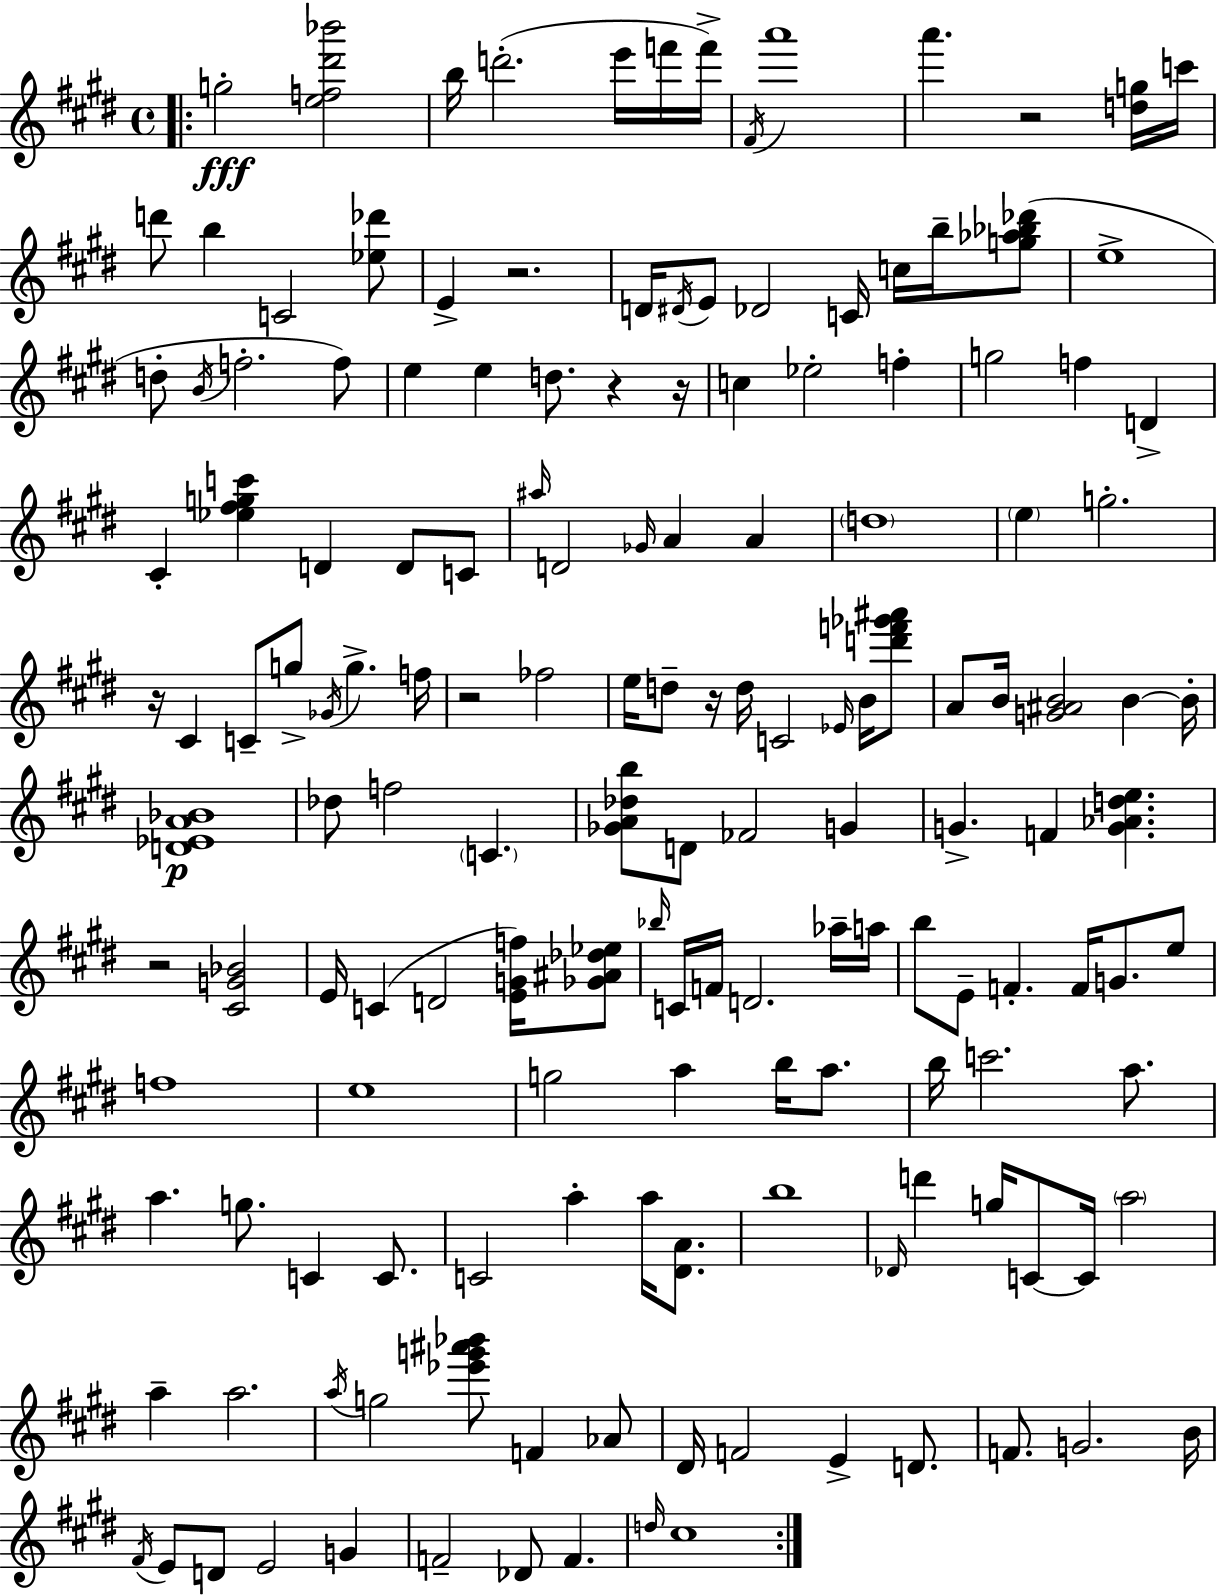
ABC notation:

X:1
T:
M:C
L:1/8
K:E
|: !fff!.=g4 [e=fd'_b']4 | b/2 (.=d'6 e'/2 =f'/2 !accent!=f'/2) | {/F/2} a'8 | a'3 z4 [=d=g]/2 =c'/2 |
=d' b2 =C4 [_e_d'] | !accent!E2 z6 | =D/2 {/^D/2} E _D4 =C/2 =c/2 !tenuto!b/2 ([=g_a_b_d'] | !accent!e8 |
.=d {/B/2} .=f6 =f) | e2 e2 =d3/2 z2 z/2 | =c2 ._e4 .=f2 | =g4 =f2 !accent!=D2 |
.C2 [_ef=g=c']2 =D2 =D =C | {^a/2} =D4 {_G/2} =A2 =A2 | =d8 | e2 .=g6 |
z/2 C2 !tenuto!=C !accent!=g {/_G/2} !accent!=g3 =f/2 | z4 _f4 | e/2 !tenuto!=d z/2 =d/2 =C4 {_E/2} B/2 [=d'=f'_g'^a'] | A B/2 [=G^AB]4 B2- .B/2 |
!p![=D_EA_B]8 | _d =f4 =C3 | [_GA_db] =D _F4 =G2 | !accent!=G3 =F2 [=G_A=de]3 |
z4 [C=G_B]4 | E/2 (=C2 =D4 [E=G=f]/2) [_G^A_d_e] | {_b/2} =C/2 =F/2 =D6 !tenuto!_a/2 =a/2 | b !tenuto!E .=F3 =F/2 =G3/2 e |
=f8 | e8 | =g4 a2 b/2 a3/2 | b/2 =c'6 a3/2 |
a3 =g3/2 =C2 =C3/2 | =C4 .a2 a/2 [DA]3/2 | b8 | {_D/2} =d'2 =g/2 =C- =C/2 a4 |
!tenuto!a2 a6 | {/a/2} =g4 [_e'=g'^a'_b'] =F2 _A | D/2 =F4 !accent!E2 =D3/2 | =F3/2 =G6 B/2 |
{/F/2} E =D E4 =G2 | !tenuto!=F4 _D =F3 | {=d/2} c8 :|